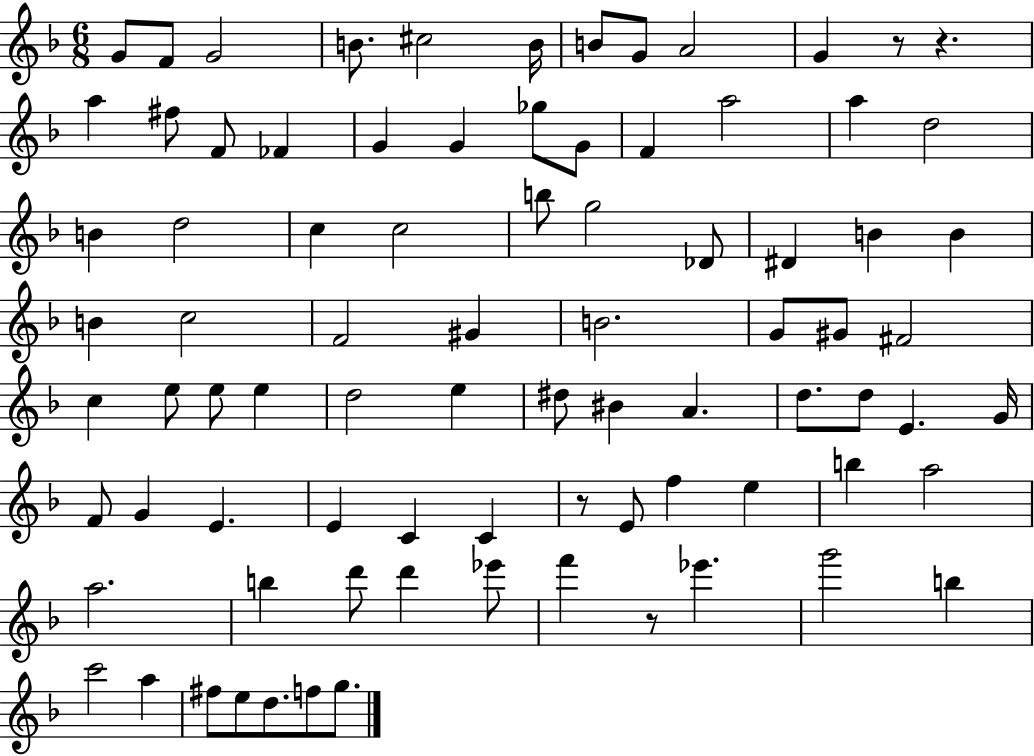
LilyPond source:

{
  \clef treble
  \numericTimeSignature
  \time 6/8
  \key f \major
  g'8 f'8 g'2 | b'8. cis''2 b'16 | b'8 g'8 a'2 | g'4 r8 r4. | \break a''4 fis''8 f'8 fes'4 | g'4 g'4 ges''8 g'8 | f'4 a''2 | a''4 d''2 | \break b'4 d''2 | c''4 c''2 | b''8 g''2 des'8 | dis'4 b'4 b'4 | \break b'4 c''2 | f'2 gis'4 | b'2. | g'8 gis'8 fis'2 | \break c''4 e''8 e''8 e''4 | d''2 e''4 | dis''8 bis'4 a'4. | d''8. d''8 e'4. g'16 | \break f'8 g'4 e'4. | e'4 c'4 c'4 | r8 e'8 f''4 e''4 | b''4 a''2 | \break a''2. | b''4 d'''8 d'''4 ees'''8 | f'''4 r8 ees'''4. | g'''2 b''4 | \break c'''2 a''4 | fis''8 e''8 d''8. f''8 g''8. | \bar "|."
}